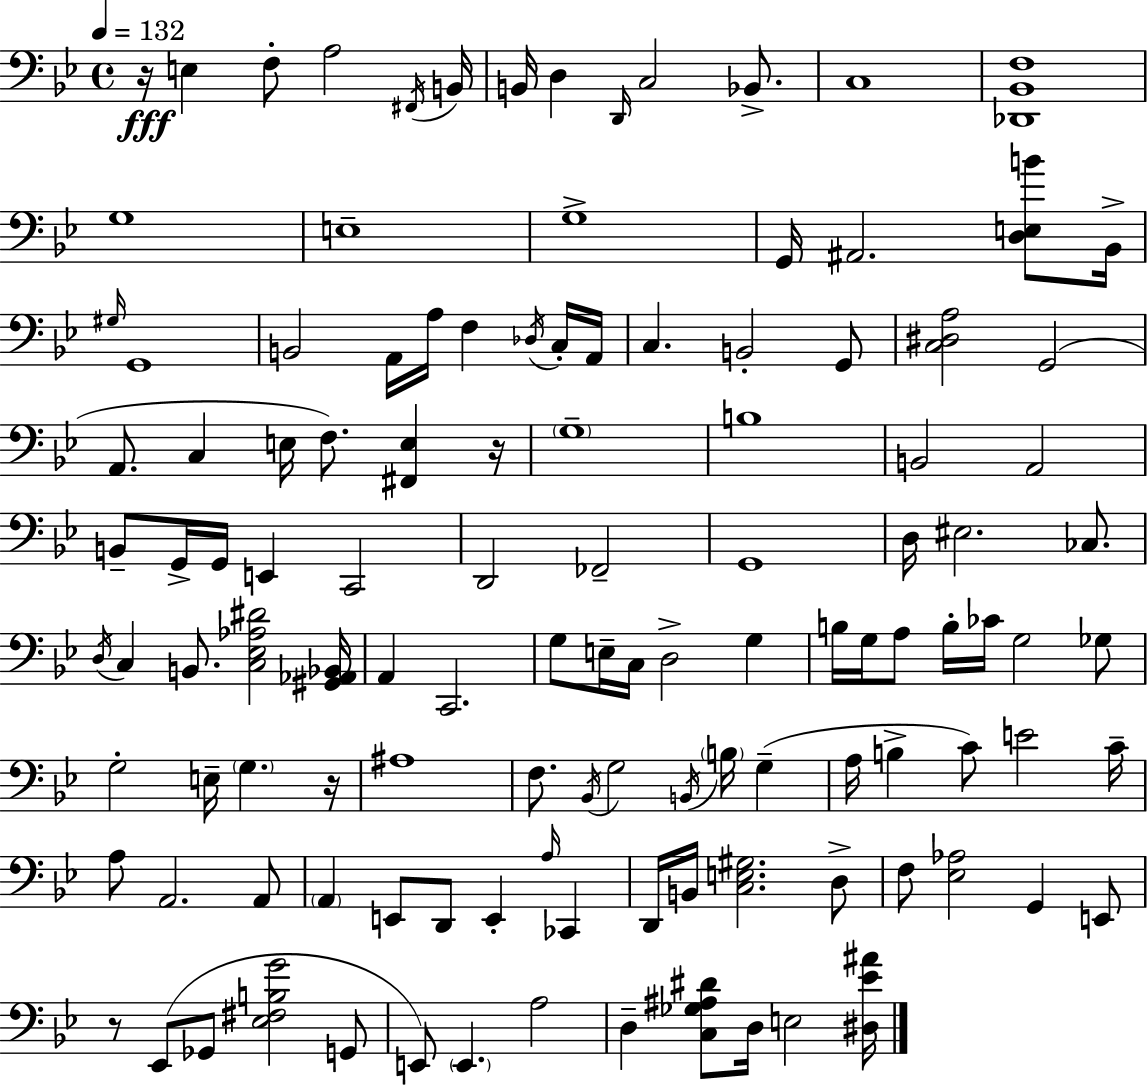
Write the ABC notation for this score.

X:1
T:
M:C
L:1/8
Q:1/4=132
K:Bb clef=bass
!fff!z/2 =E,2 .F, A,4 {/^F,,/2} =B,,/2 | =B,,/2 D,2 {D,,/2} C,4 !accent!_B,,3/2 | C,8 | [_D,,B,,F,]8 |
G,8 | !tenuto!=E,8 | !accent!G,8 | G,,/2 ^A,,6 [D,=E,=B] !accent!_B,,/2 |
{^G,/2} =G,,8 | =B,,4 A,,/2 A,/2 F,2 {/_D,/2} .C,/2 A,,/2 | C,3 .=B,,4 G,, | [C,^D,A,]4 (G,,4 |
A,,3/2 C,2 =E,/2 F,3/2) [^F,,=E,]2 z/2 | !tenuto!G,8 | =B,8 | =B,,4 A,,4 |
!tenuto!=B,, !accent!G,,/2 G,,/2 =E,,2 C,,4 | D,,4 !tenuto!_F,,4 | G,,8 | D,/2 ^E,6 _C,3/2 |
{/D,/2} C,2 =B,,3/2 [C,E,_A,^D]4 [^G,,_A,,_B,,]/2 | A,,2 C,,6 | G, !tenuto!=E,/2 C,/2 !accent!D,4 G,2 | =B,/2 G,/2 A, .=B,/2 _C/2 G,4 _G, |
.G,4 !tenuto!=E,/2 G,3 z/2 | ^A,8 | F,3/2 {/B,,/2} G,4 {/=B,,/2} =B,/2 (!tenuto!G,2 | A,/2 !accent!=B,2 C) =E4 !tenuto!C/2 |
A, A,,6 A,, | A,,2 =E,, D,, .=E,,2 {A,/2} _C,,2 | D,,/2 =B,,/2 [C,=E,^G,]6 !accent!D, | F, [E,_A,]4 G,,2 =E,, |
z (E,, _G,, [E,^F,=B,=G]4 =G,, | =E,,) =E,,3 A,4 | !tenuto!D,2 [C,_G,^A,^D] =D,/2 =E,4 [^D,_E^A]/2 |]